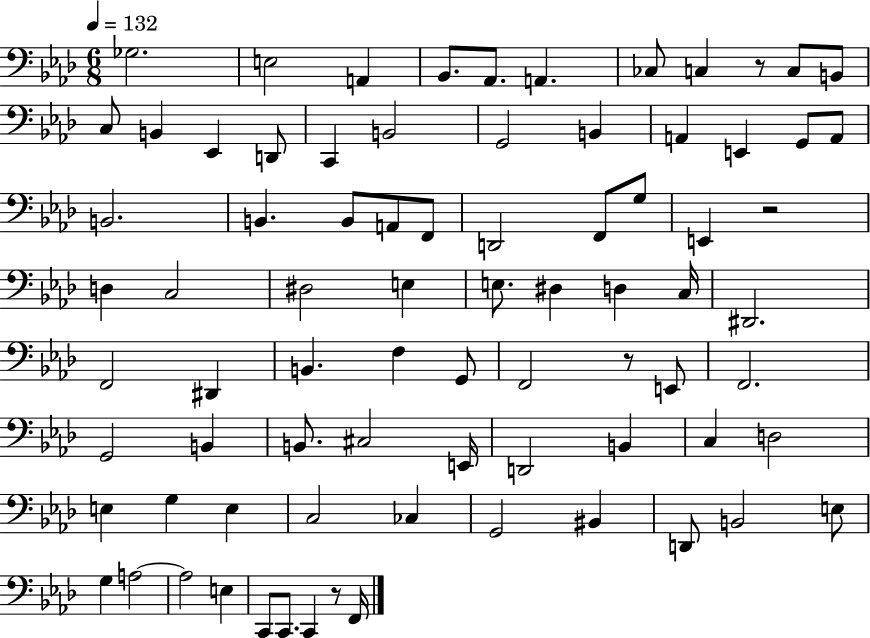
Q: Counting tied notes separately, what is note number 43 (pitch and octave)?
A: B2